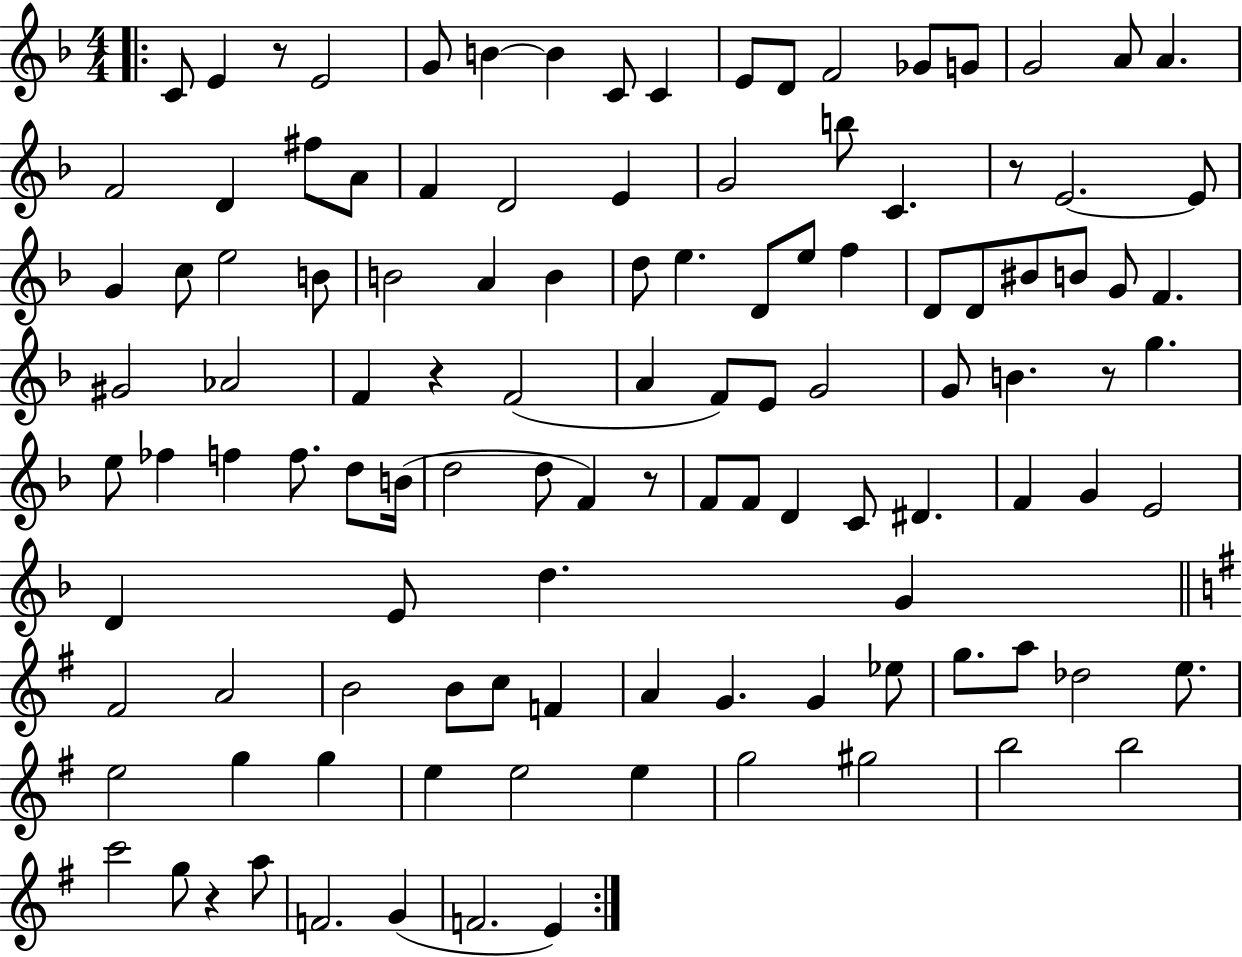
C4/e E4/q R/e E4/h G4/e B4/q B4/q C4/e C4/q E4/e D4/e F4/h Gb4/e G4/e G4/h A4/e A4/q. F4/h D4/q F#5/e A4/e F4/q D4/h E4/q G4/h B5/e C4/q. R/e E4/h. E4/e G4/q C5/e E5/h B4/e B4/h A4/q B4/q D5/e E5/q. D4/e E5/e F5/q D4/e D4/e B#4/e B4/e G4/e F4/q. G#4/h Ab4/h F4/q R/q F4/h A4/q F4/e E4/e G4/h G4/e B4/q. R/e G5/q. E5/e Fb5/q F5/q F5/e. D5/e B4/s D5/h D5/e F4/q R/e F4/e F4/e D4/q C4/e D#4/q. F4/q G4/q E4/h D4/q E4/e D5/q. G4/q F#4/h A4/h B4/h B4/e C5/e F4/q A4/q G4/q. G4/q Eb5/e G5/e. A5/e Db5/h E5/e. E5/h G5/q G5/q E5/q E5/h E5/q G5/h G#5/h B5/h B5/h C6/h G5/e R/q A5/e F4/h. G4/q F4/h. E4/q